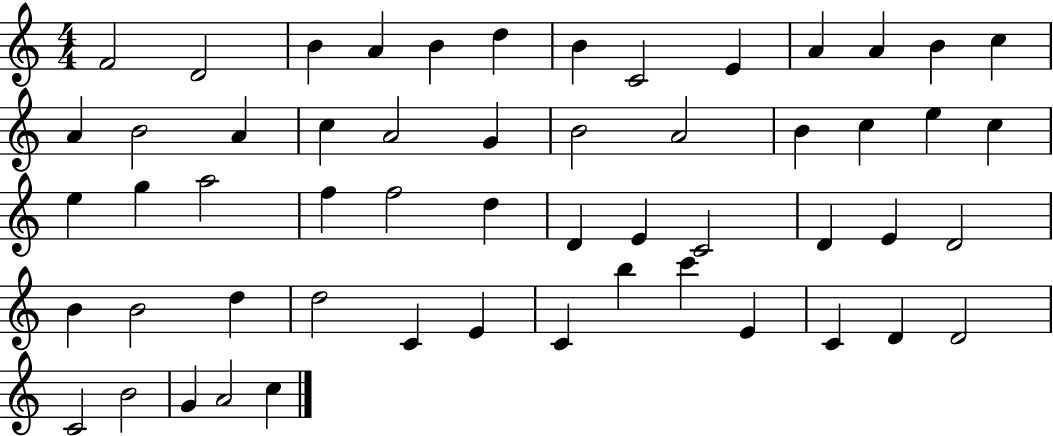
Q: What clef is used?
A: treble